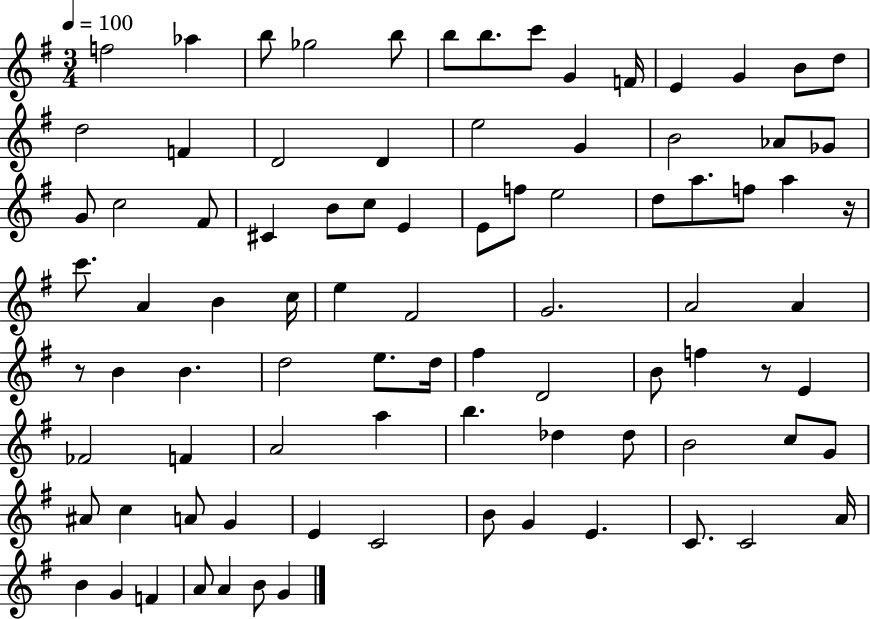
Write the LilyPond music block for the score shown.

{
  \clef treble
  \numericTimeSignature
  \time 3/4
  \key g \major
  \tempo 4 = 100
  f''2 aes''4 | b''8 ges''2 b''8 | b''8 b''8. c'''8 g'4 f'16 | e'4 g'4 b'8 d''8 | \break d''2 f'4 | d'2 d'4 | e''2 g'4 | b'2 aes'8 ges'8 | \break g'8 c''2 fis'8 | cis'4 b'8 c''8 e'4 | e'8 f''8 e''2 | d''8 a''8. f''8 a''4 r16 | \break c'''8. a'4 b'4 c''16 | e''4 fis'2 | g'2. | a'2 a'4 | \break r8 b'4 b'4. | d''2 e''8. d''16 | fis''4 d'2 | b'8 f''4 r8 e'4 | \break fes'2 f'4 | a'2 a''4 | b''4. des''4 des''8 | b'2 c''8 g'8 | \break ais'8 c''4 a'8 g'4 | e'4 c'2 | b'8 g'4 e'4. | c'8. c'2 a'16 | \break b'4 g'4 f'4 | a'8 a'4 b'8 g'4 | \bar "|."
}